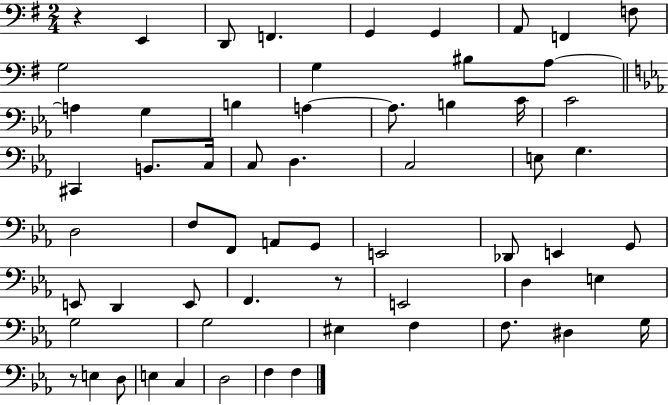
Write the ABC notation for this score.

X:1
T:
M:2/4
L:1/8
K:G clef=bass
z2 E,,2 | D,, =F,,3 | G,,2 G,,2 | A,, =F,,2 =F, |
G,4 | G,2 ^B, A,- ||
K:Cm clef=bass
=A,2 G,2 | =B,2 =A,2- | =A,3/2 =B,2 C/2 | C4 |
^C,,2 =B,,3/2 =C,/2 | C, D,3 | C,4 | =E, G,3 |
D,4 | F, F,, =A,, G,, | =E,,4 | _D,, =E,,2 G,, |
=E,, D,,2 =E,, | F,,3 z | =E,,4 | D,2 =E,2 |
G,4 | G,4 | ^E,2 F,2 | F,3/2 ^D,2 G,/2 |
z =E,2 D, | =E,2 C,2 | D,4 | F,2 F,2 |]